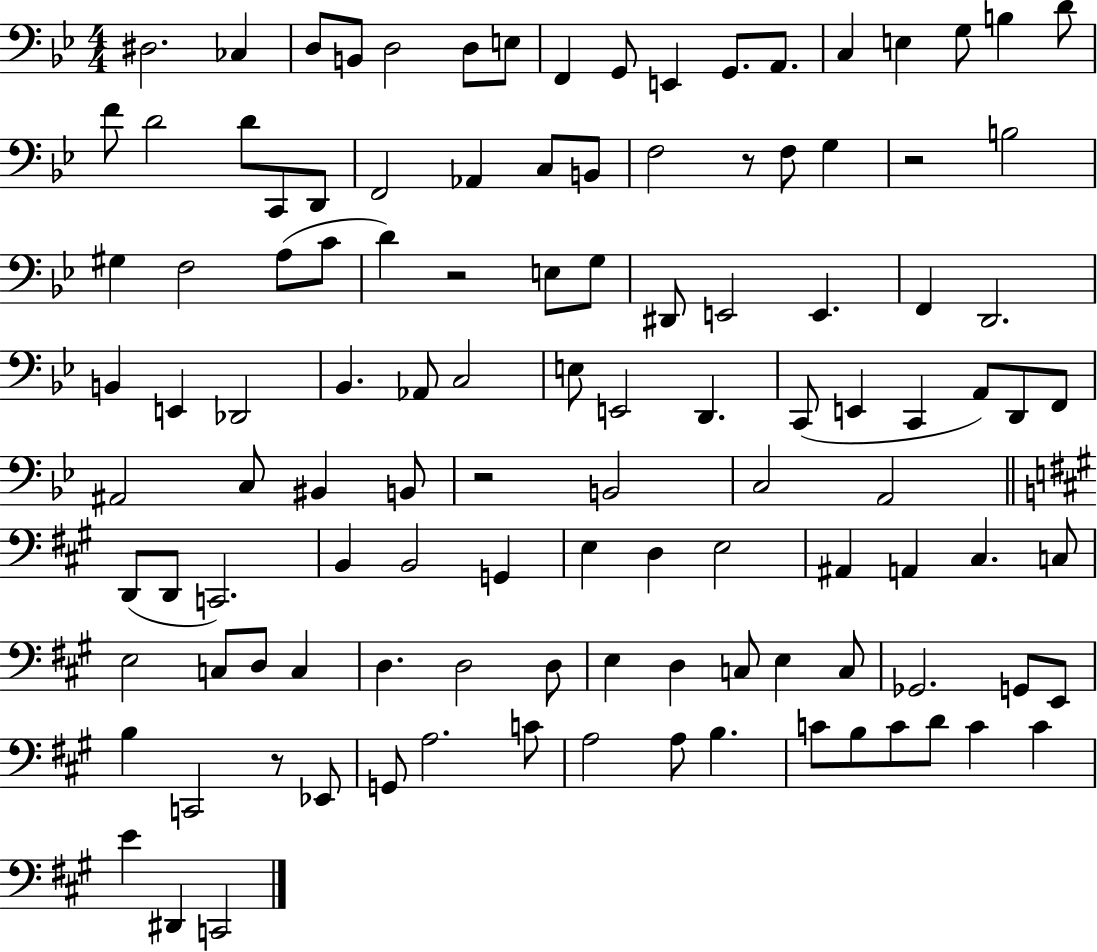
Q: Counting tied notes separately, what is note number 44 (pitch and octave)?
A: E2